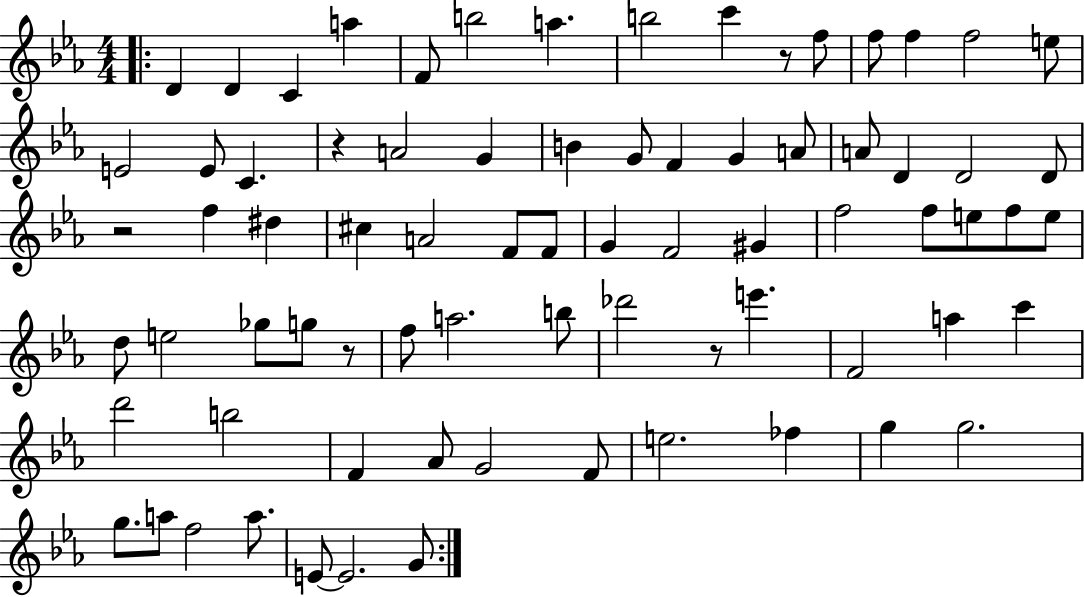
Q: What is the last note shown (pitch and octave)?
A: G4